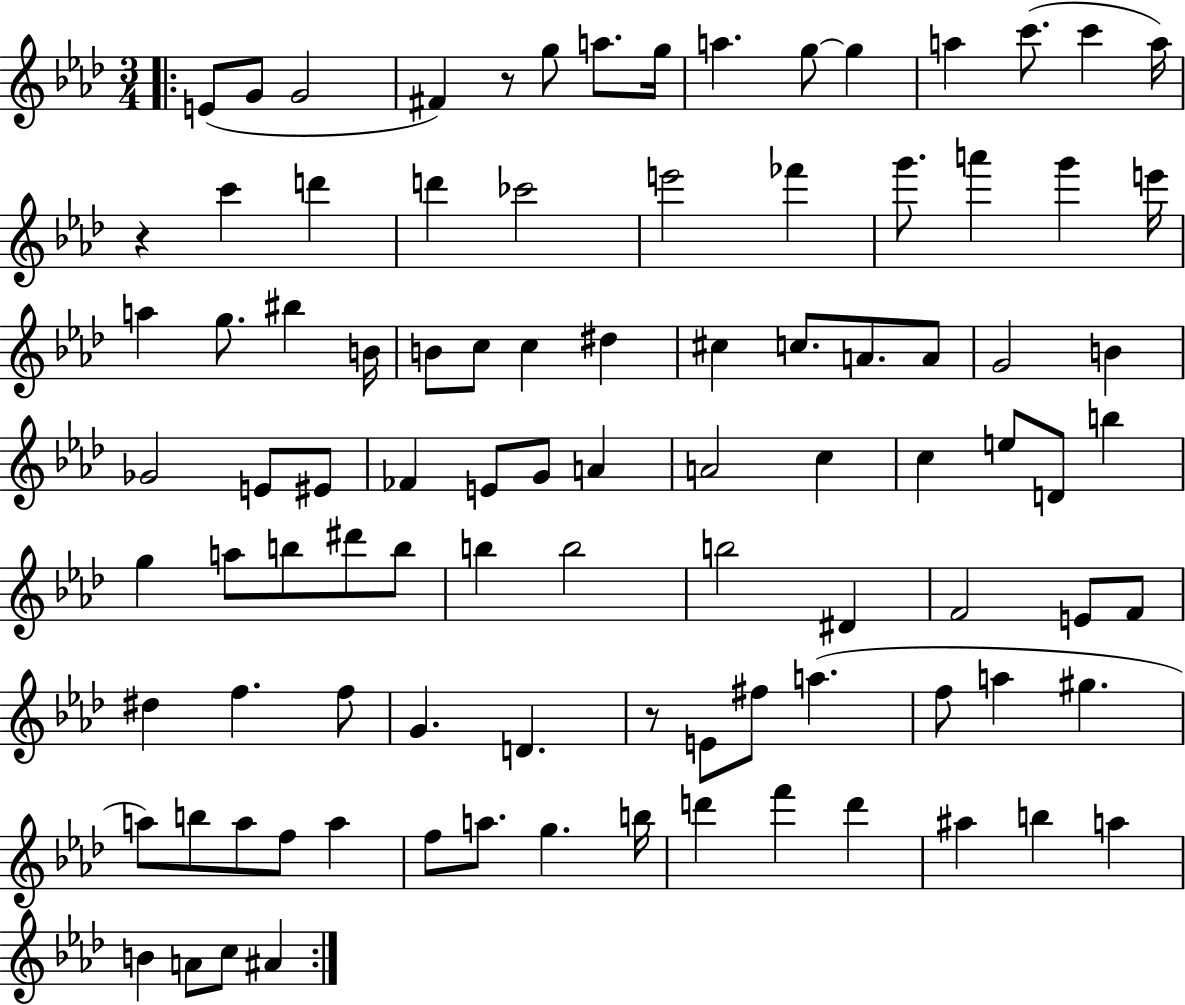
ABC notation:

X:1
T:
M:3/4
L:1/8
K:Ab
|: (=E G G4 | ^F2) z g =a3/2 g/2 | =a3 g- g2 | =a2 (c'3/2 c'2 =a/2) |
z2 c'2 =d'2 | =d'2 _c'4 | =e'4 _f'2 | g'3/2 =a'2 g'2 =e'/2 |
=a2 g3/2 ^b2 =B/2 | =B c c2 ^d2 | ^c2 =c3/2 =A3/2 =A | G4 =B2 |
_G4 =E ^E | _F2 =E G =A2 | =A4 c2 | c2 =e =D =b2 |
g2 =a =b ^d' =b | =b2 =b4 | =b4 ^D2 | F4 =E F |
^d2 f3 f | G3 =D3 | z =E ^f (=a3 | f =a2 ^g3 |
=a) =b =a f =a2 | f =a3/2 g3 =b/2 | =d'2 f'2 =d'2 | ^a2 =b2 =a2 |
=B2 =A c ^A2 :|